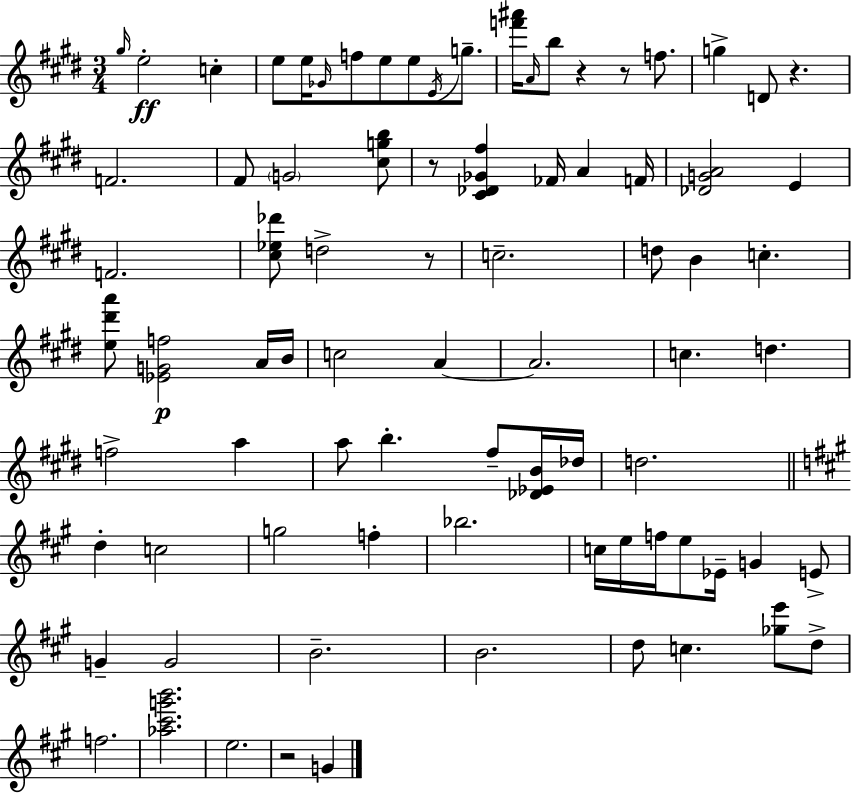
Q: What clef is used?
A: treble